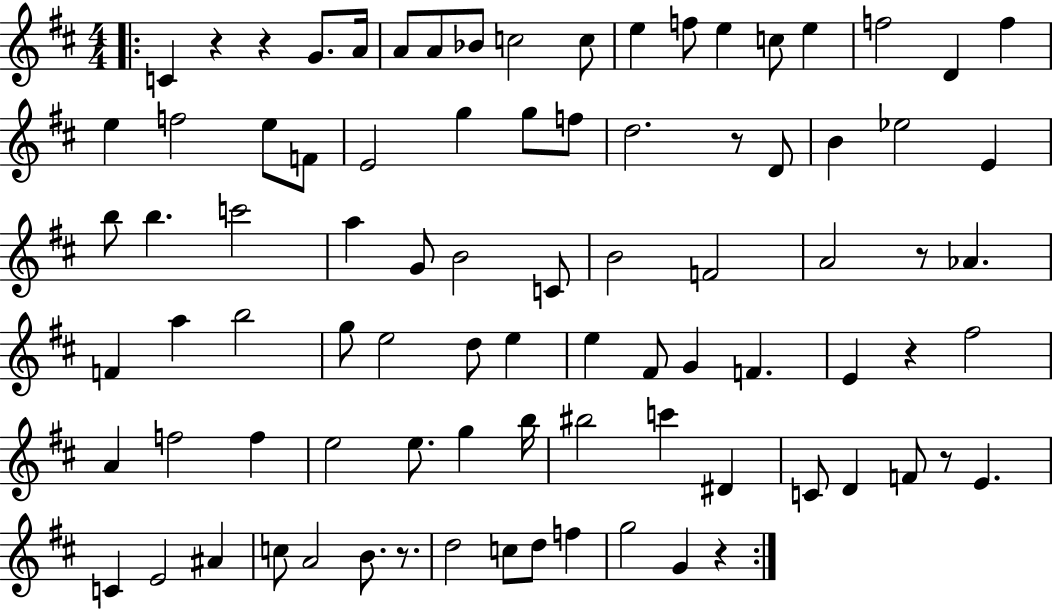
{
  \clef treble
  \numericTimeSignature
  \time 4/4
  \key d \major
  \repeat volta 2 { \bar ".|:" c'4 r4 r4 g'8. a'16 | a'8 a'8 bes'8 c''2 c''8 | e''4 f''8 e''4 c''8 e''4 | f''2 d'4 f''4 | \break e''4 f''2 e''8 f'8 | e'2 g''4 g''8 f''8 | d''2. r8 d'8 | b'4 ees''2 e'4 | \break b''8 b''4. c'''2 | a''4 g'8 b'2 c'8 | b'2 f'2 | a'2 r8 aes'4. | \break f'4 a''4 b''2 | g''8 e''2 d''8 e''4 | e''4 fis'8 g'4 f'4. | e'4 r4 fis''2 | \break a'4 f''2 f''4 | e''2 e''8. g''4 b''16 | bis''2 c'''4 dis'4 | c'8 d'4 f'8 r8 e'4. | \break c'4 e'2 ais'4 | c''8 a'2 b'8. r8. | d''2 c''8 d''8 f''4 | g''2 g'4 r4 | \break }
}